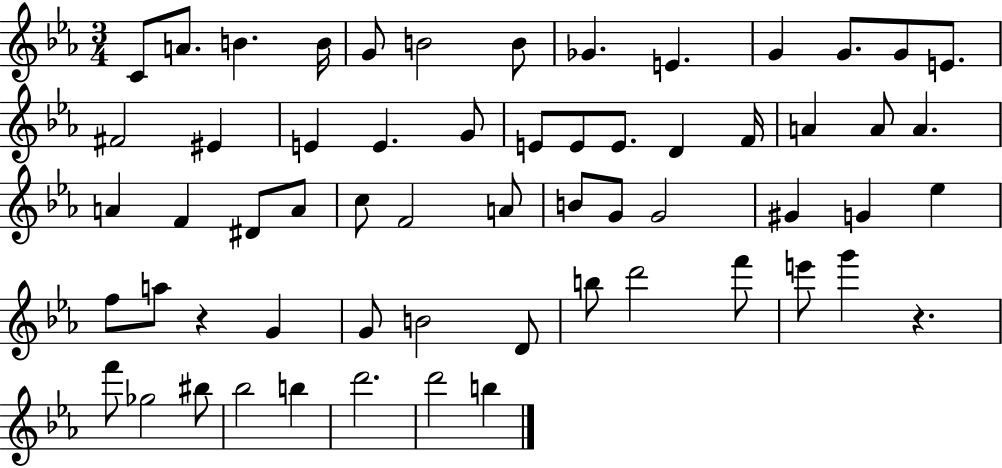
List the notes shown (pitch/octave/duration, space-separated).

C4/e A4/e. B4/q. B4/s G4/e B4/h B4/e Gb4/q. E4/q. G4/q G4/e. G4/e E4/e. F#4/h E#4/q E4/q E4/q. G4/e E4/e E4/e E4/e. D4/q F4/s A4/q A4/e A4/q. A4/q F4/q D#4/e A4/e C5/e F4/h A4/e B4/e G4/e G4/h G#4/q G4/q Eb5/q F5/e A5/e R/q G4/q G4/e B4/h D4/e B5/e D6/h F6/e E6/e G6/q R/q. F6/e Gb5/h B#5/e Bb5/h B5/q D6/h. D6/h B5/q